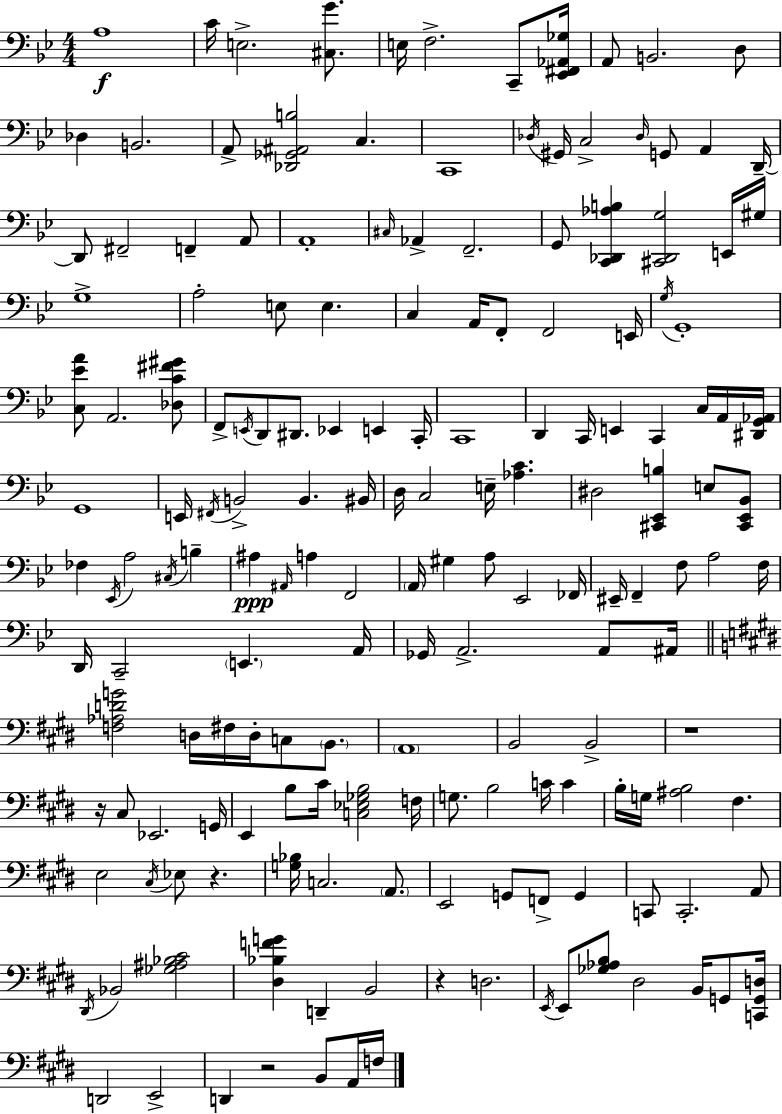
X:1
T:
M:4/4
L:1/8
K:Gm clef=bass
!f!A,8 | C/2 !accent!=E,6 [^C,G]3/2 | =E,/2 !accent!F,6 !tenuto!C,, [_E,,^F,,_A,,_G,]/2 | A,, =B,,6 D, |
_D,2 =B,,6 | !accent!A,, [_D,,_G,,^A,,=B,]4 C,3 | C,,8 | {/_D,/2} ^G,,/2 !accent!C,4 {_D,/2} =G,, A,,2 !tenuto!=D,,/2- |
D,, !tenuto!^F,,4 !tenuto!=F,,2 A,, | .A,,8 | {^C,/2} !accent!_A,,2 !tenuto!F,,6 | G,, [C,,_D,,_A,=B,]2 [^C,,_D,,G,]4 =E,,/2 ^G,/2 |
!accent!G,8 | .A,4 =E, =E,3 | C,2 A,,/2 .F,, F,,4 =E,,/2 | {/G,/2} .G,,8 |
[C,EA] A,,6 [_D,C^F^G] | !accent!F,, {/=E,,/2} D,, ^D,,3/2 _E,,2 =E,,2 .C,,/2 | C,,8 | D,,2 C,,/2 =E,,2 C,,2 C,/2 A,,/2 [^D,,G,,_A,,]/2 |
G,,8 | =E,,/2 {/^F,,/2} !accent!=B,,4 =B,,3 ^B,,/2 | D,/2 C,4 !tenuto!=E,/2 [_A,C]3 | ^D,4 [^C,,E,,=B,]2 =E, [^C,,_E,,_B,,] |
_F,2 {/E,,/2} A,4 {/^C,/2} !tenuto!=B,2 | !ppp!^A,2 {^A,,/2} =A,2 F,,4 | A,,/2 ^G,2 A, E,,4 _F,,/2 | !tenuto!^E,,/2 !tenuto!F,,2 F, A,4 F,/2 |
D,,/2 !tenuto!C,,4 =E,,3 A,,/2 | _G,,/2 !accent!A,,6 A,, ^A,,/2 ||
K:E clef=bass
[=F,_A,=D=G]4 =D,/2 ^F,/2 .=D,/2 =C, B,,3/2 | A,,8 | B,,4 !accent!B,,4 | z8 |
z/2 C, _E,,6 =G,,/2 | E,,2 B, C/2 [=C,_E,_G,B,]4 =F,/2 | =G,3/2 B,4 =C/2 =C2 | .B,/2 =G,/2 [^A,B,]4 F,3 |
E,4 {/C,/2} _E, z3 | [=G,_B,]/2 =C,6 A,,3/2 | E,,4 =G,, !accent!=F,, =G,,2 | =C,, .=C,,6 A,, |
{/D,,/2} _B,,4 [_G,^A,_B,C]4 | [D,_B,=F=G]2 !tenuto!=D,,2 =B,,4 | z2 =D,6 | {/E,,/2} E,, [_G,_A,B,] D,4 B,,/2 =G,, [=C,,=G,,=D,]/2 |
=D,,4 !accent!E,,4 | =D,,2 z4 B,, A,,/2 =F,/2 |]